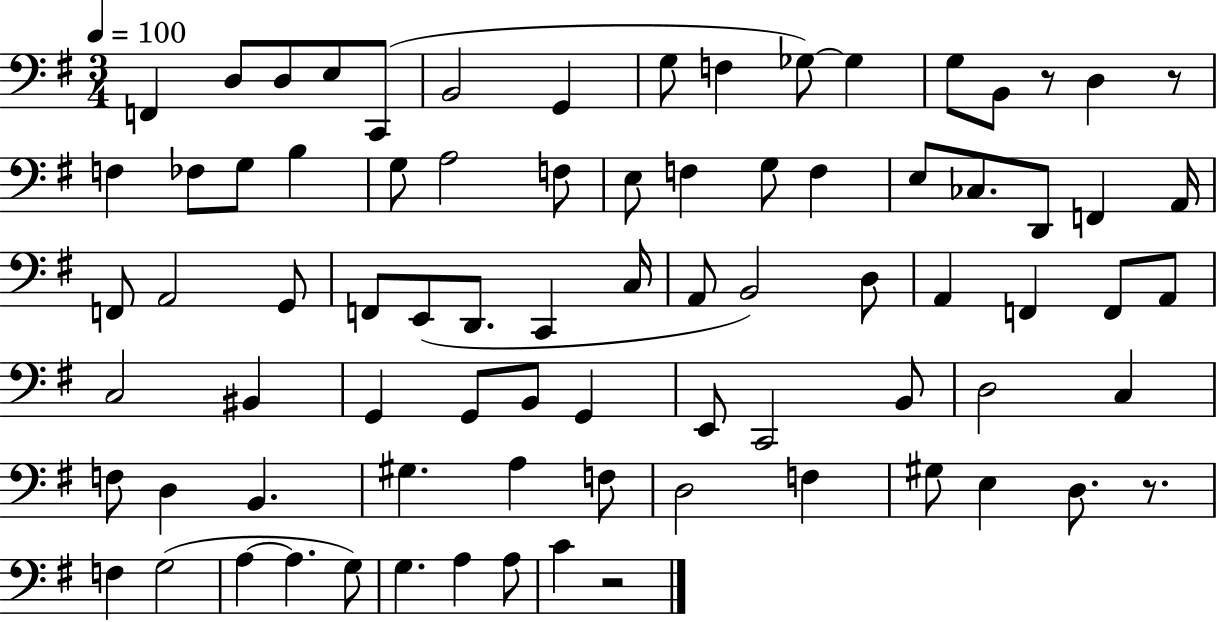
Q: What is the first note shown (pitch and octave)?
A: F2